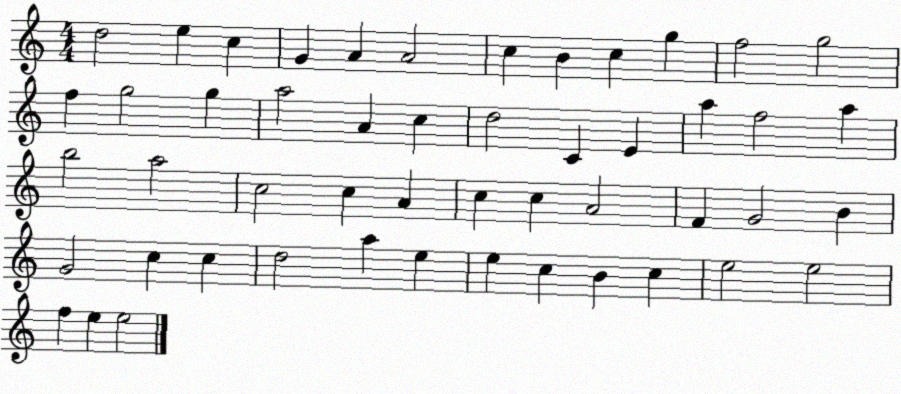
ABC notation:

X:1
T:
M:4/4
L:1/8
K:C
d4 e2 c2 | G2 A2 A4 | c2 B2 c2 g2 | f4 g4 |
f2 g4 g2 | a4 A2 c2 | d4 C2 E2 | a2 f4 a2 |
b4 a4 | c4 c2 A2 | c2 c2 A4 | F2 G4 B2 |
G4 c2 c2 | d4 a2 e2 | e2 c2 B2 c2 | e4 e4 |
f2 e2 e4 |]